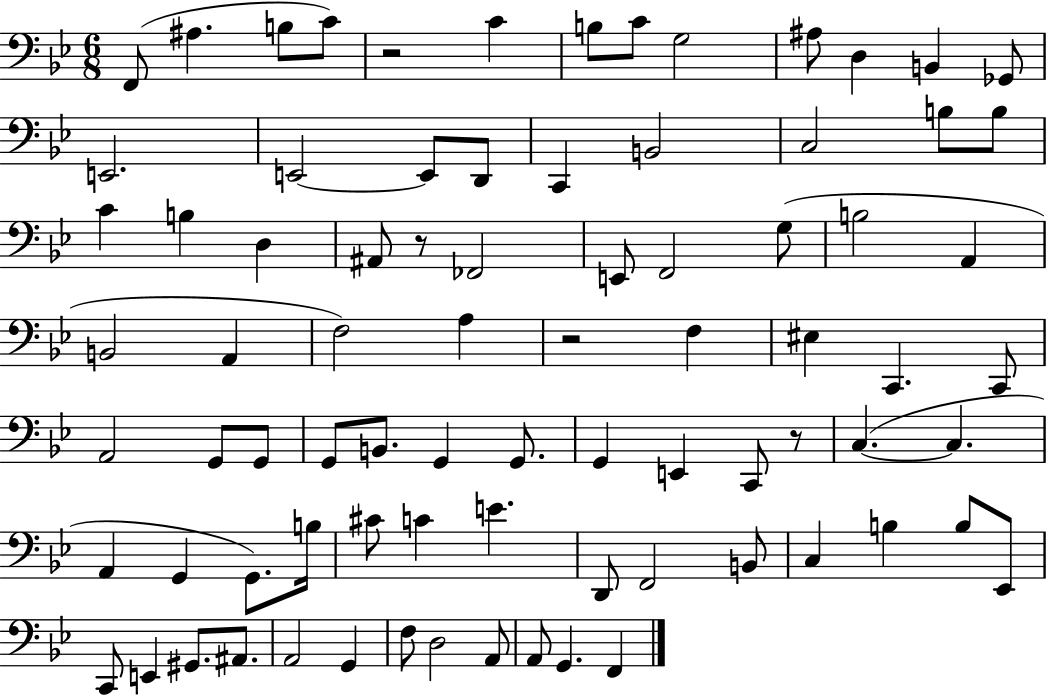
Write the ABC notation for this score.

X:1
T:
M:6/8
L:1/8
K:Bb clef=bass
(F,, ^A,3 =B, C) | z4 C2 | =B, C G,4 | ^A, D,2 =B,,2 _G,, |
=E,,6 | =E,,4- =E,, D,, | C,,2 =B,,4 | C,4 =B, =B, |
C2 =B,2 D,2 | ^A,, z _F,,4 | =E,, F,,4 (G, | =B,4 A,,2 |
=B,,4 A,,2 | F,4) A,2 | z4 F,2 | ^E,2 C,,3 C,, |
A,,4 G,, G,, | G,, =B,,3/2 G,,2 G,,3/2 | G,,2 =E,,2 C,, z | (C,3- C,3 |
A,,2 G,,2 G,,3/2) =B,/2 | ^C =C2 =E3 | D,, F,,4 =B,, | C,2 =B,2 =B, E,, |
C,, =E,,2 ^G,,3/2 ^A,,3/2 | A,,4 G,,2 | F, D,4 A,, | A,, G,,3 F,,2 |]